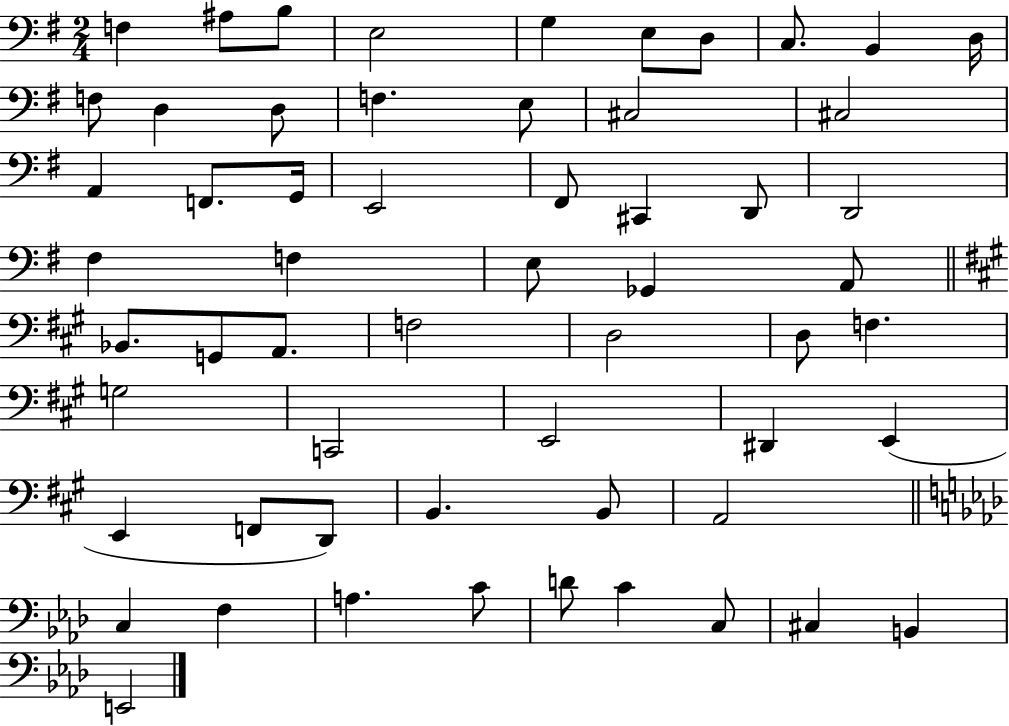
F3/q A#3/e B3/e E3/h G3/q E3/e D3/e C3/e. B2/q D3/s F3/e D3/q D3/e F3/q. E3/e C#3/h C#3/h A2/q F2/e. G2/s E2/h F#2/e C#2/q D2/e D2/h F#3/q F3/q E3/e Gb2/q A2/e Bb2/e. G2/e A2/e. F3/h D3/h D3/e F3/q. G3/h C2/h E2/h D#2/q E2/q E2/q F2/e D2/e B2/q. B2/e A2/h C3/q F3/q A3/q. C4/e D4/e C4/q C3/e C#3/q B2/q E2/h